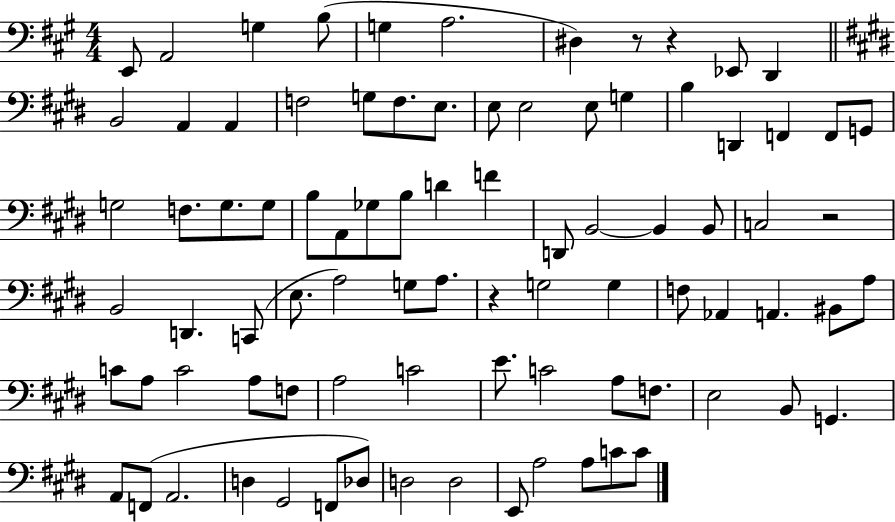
{
  \clef bass
  \numericTimeSignature
  \time 4/4
  \key a \major
  e,8 a,2 g4 b8( | g4 a2. | dis4) r8 r4 ees,8 d,4 | \bar "||" \break \key e \major b,2 a,4 a,4 | f2 g8 f8. e8. | e8 e2 e8 g4 | b4 d,4 f,4 f,8 g,8 | \break g2 f8. g8. g8 | b8 a,8 ges8 b8 d'4 f'4 | d,8 b,2~ b,4 b,8 | c2 r2 | \break b,2 d,4. c,8( | e8. a2) g8 a8. | r4 g2 g4 | f8 aes,4 a,4. bis,8 a8 | \break c'8 a8 c'2 a8 f8 | a2 c'2 | e'8. c'2 a8 f8. | e2 b,8 g,4. | \break a,8 f,8( a,2. | d4 gis,2 f,8 des8) | d2 d2 | e,8 a2 a8 c'8 c'8 | \break \bar "|."
}